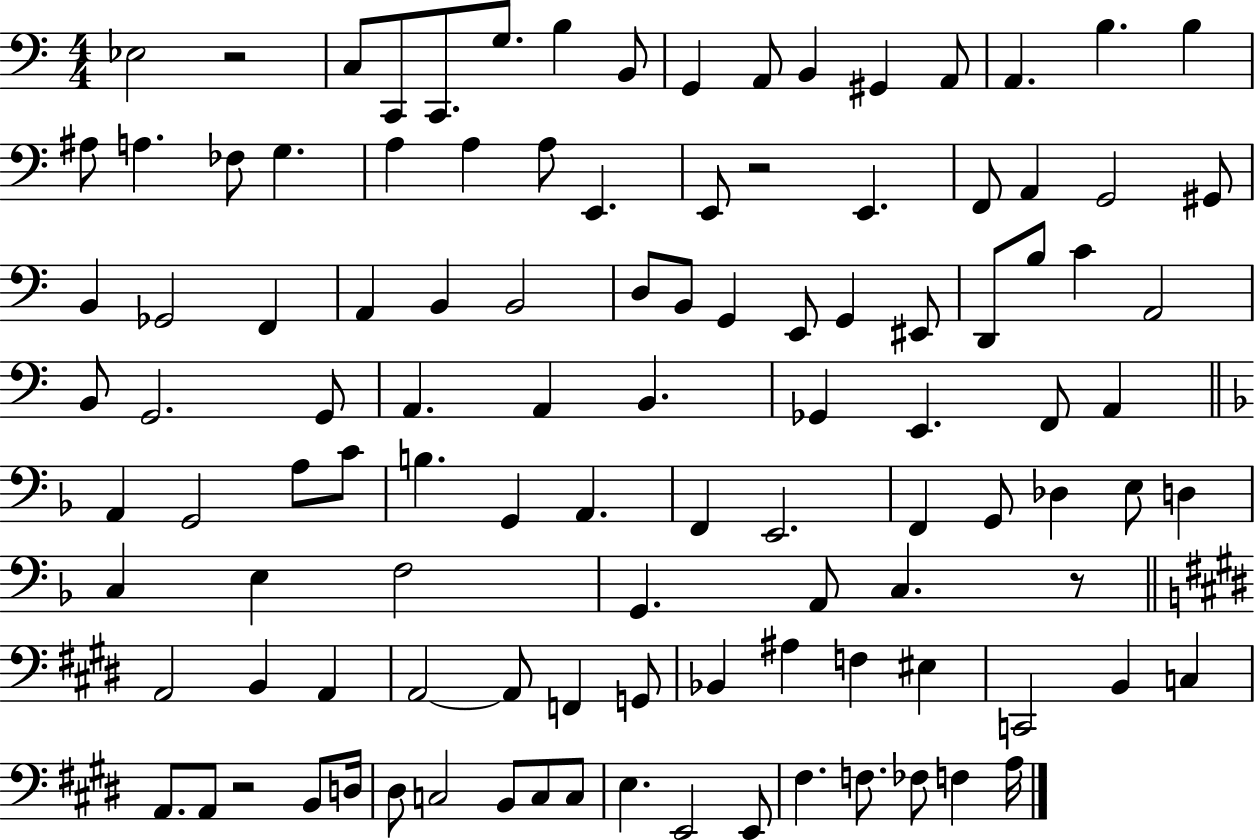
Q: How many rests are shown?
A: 4